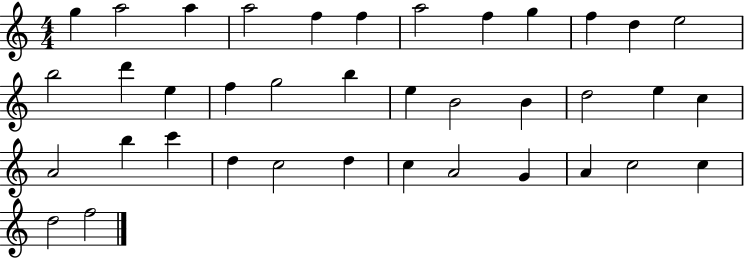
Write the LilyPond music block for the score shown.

{
  \clef treble
  \numericTimeSignature
  \time 4/4
  \key c \major
  g''4 a''2 a''4 | a''2 f''4 f''4 | a''2 f''4 g''4 | f''4 d''4 e''2 | \break b''2 d'''4 e''4 | f''4 g''2 b''4 | e''4 b'2 b'4 | d''2 e''4 c''4 | \break a'2 b''4 c'''4 | d''4 c''2 d''4 | c''4 a'2 g'4 | a'4 c''2 c''4 | \break d''2 f''2 | \bar "|."
}